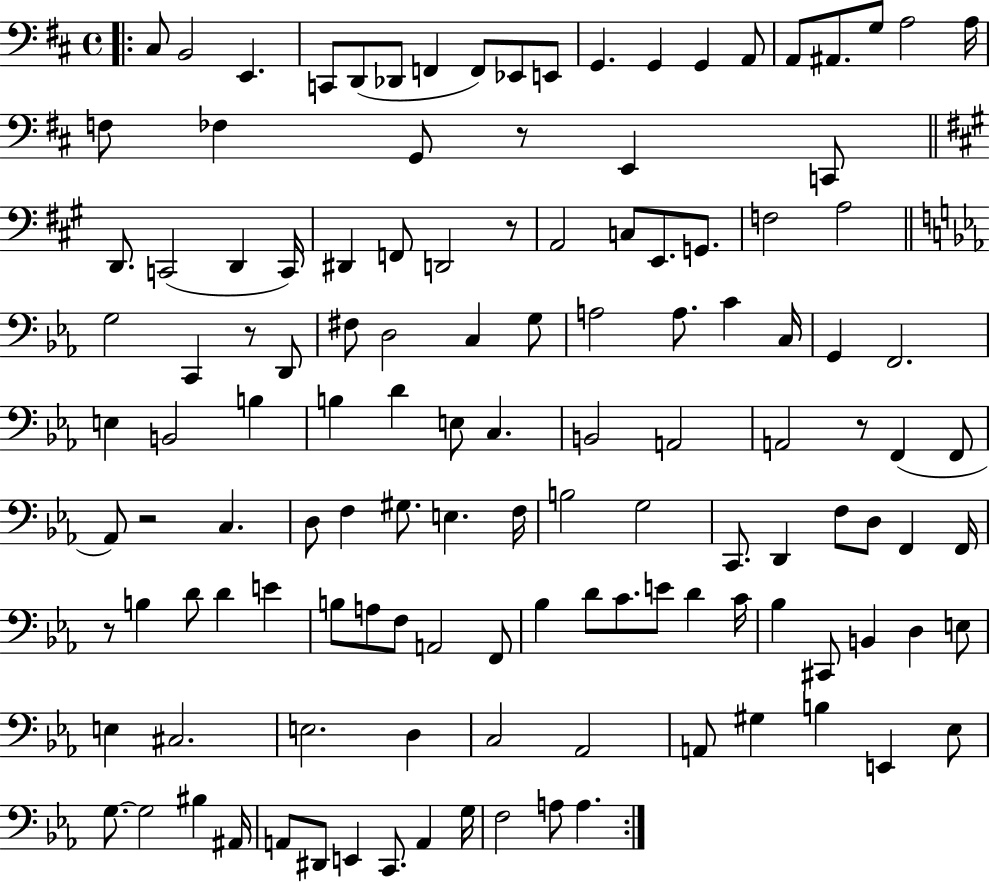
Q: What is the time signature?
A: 4/4